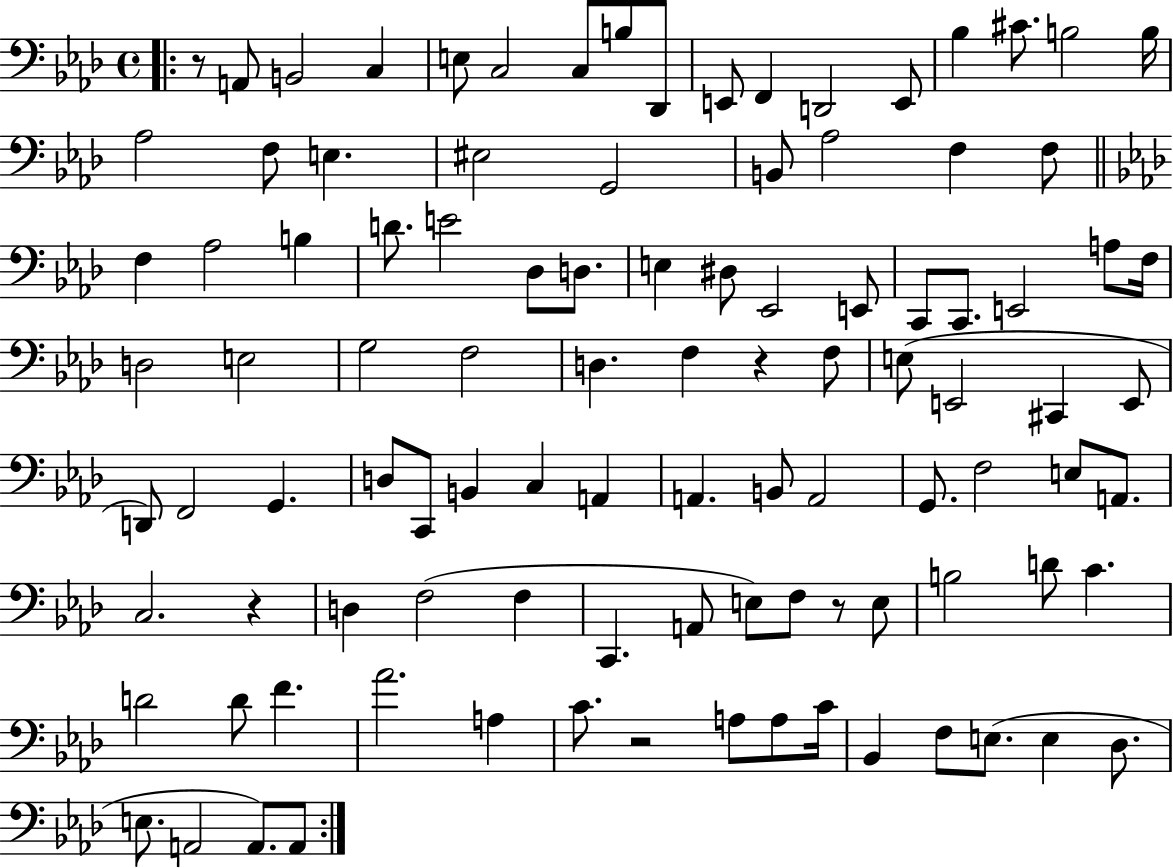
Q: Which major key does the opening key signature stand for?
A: Ab major